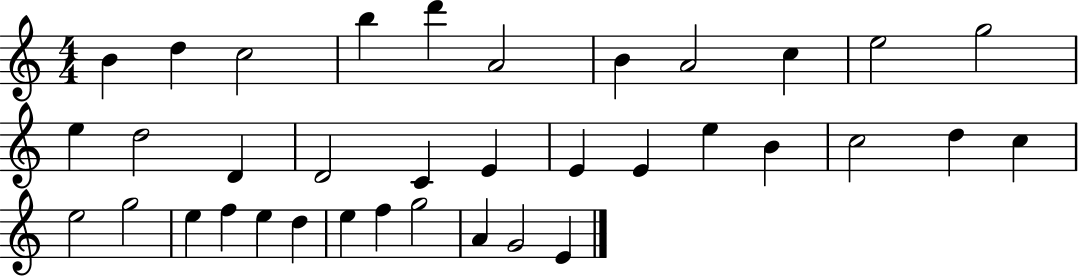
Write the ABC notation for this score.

X:1
T:
M:4/4
L:1/8
K:C
B2 d2 c4 | b2 d'2 A4 | B2 A4 c2 | e4 g4 |
e2 d4 D2 | D4 C2 E2 | E2 E2 e2 B2 | c4 d2 c2 |
e4 g4 | e2 f2 e2 d2 | e2 f2 g4 | A2 G4 E2 |]